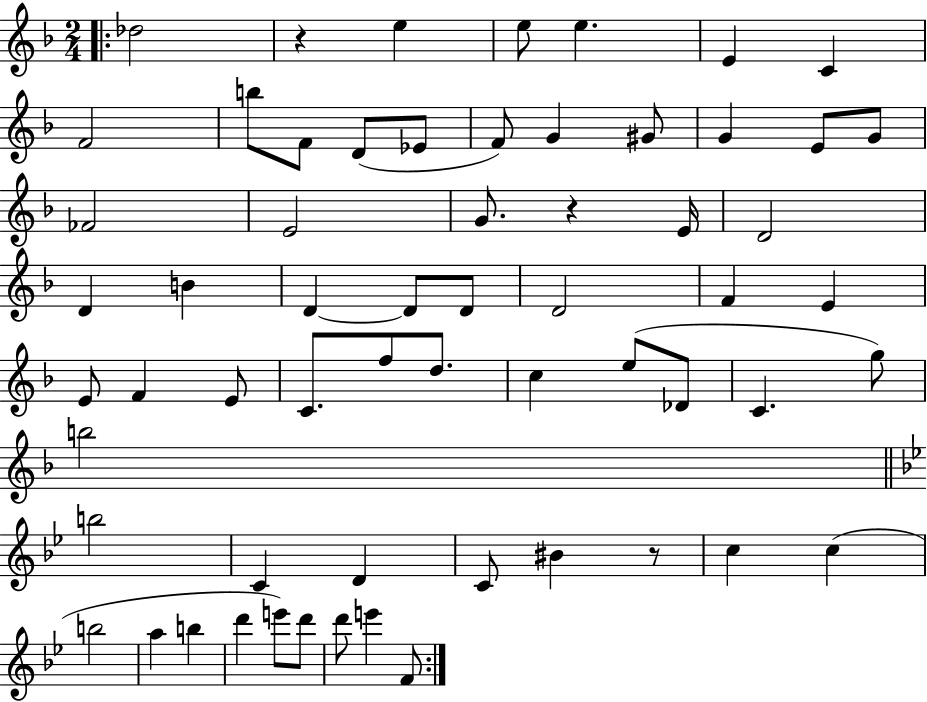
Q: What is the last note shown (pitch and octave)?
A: F4